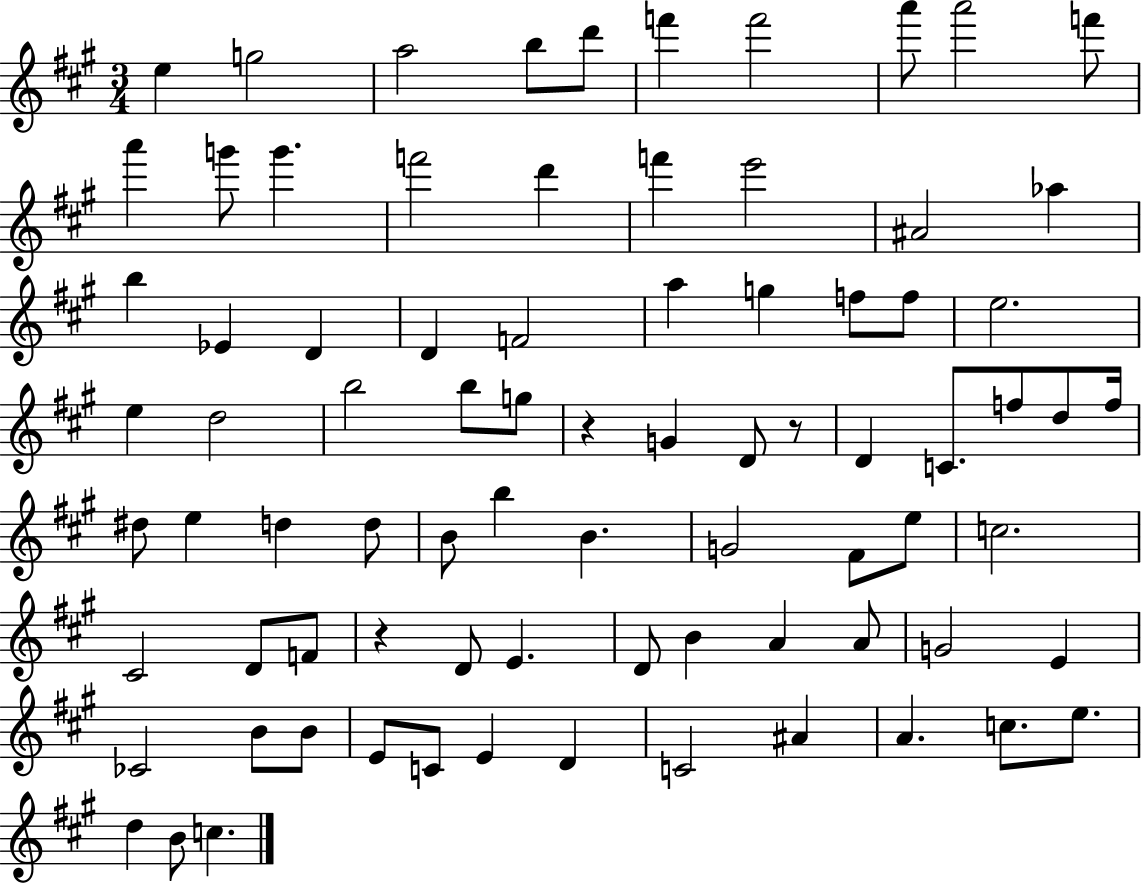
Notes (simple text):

E5/q G5/h A5/h B5/e D6/e F6/q F6/h A6/e A6/h F6/e A6/q G6/e G6/q. F6/h D6/q F6/q E6/h A#4/h Ab5/q B5/q Eb4/q D4/q D4/q F4/h A5/q G5/q F5/e F5/e E5/h. E5/q D5/h B5/h B5/e G5/e R/q G4/q D4/e R/e D4/q C4/e. F5/e D5/e F5/s D#5/e E5/q D5/q D5/e B4/e B5/q B4/q. G4/h F#4/e E5/e C5/h. C#4/h D4/e F4/e R/q D4/e E4/q. D4/e B4/q A4/q A4/e G4/h E4/q Cb4/h B4/e B4/e E4/e C4/e E4/q D4/q C4/h A#4/q A4/q. C5/e. E5/e. D5/q B4/e C5/q.